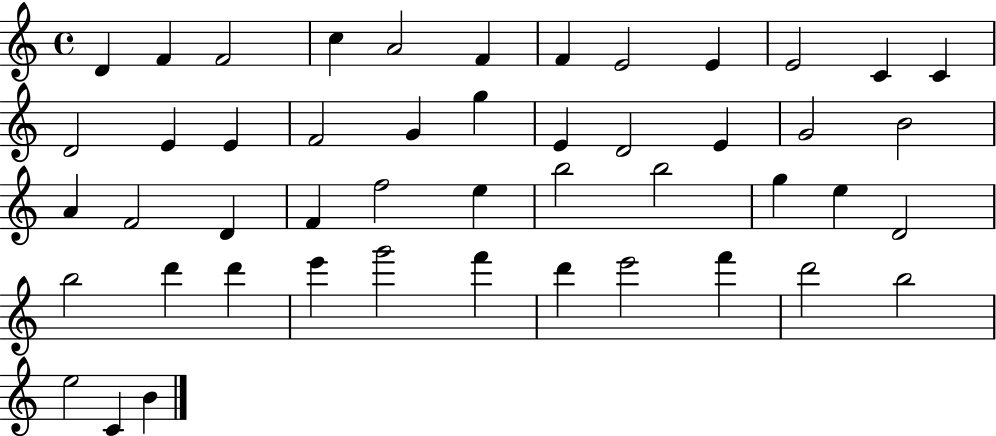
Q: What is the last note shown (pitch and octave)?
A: B4